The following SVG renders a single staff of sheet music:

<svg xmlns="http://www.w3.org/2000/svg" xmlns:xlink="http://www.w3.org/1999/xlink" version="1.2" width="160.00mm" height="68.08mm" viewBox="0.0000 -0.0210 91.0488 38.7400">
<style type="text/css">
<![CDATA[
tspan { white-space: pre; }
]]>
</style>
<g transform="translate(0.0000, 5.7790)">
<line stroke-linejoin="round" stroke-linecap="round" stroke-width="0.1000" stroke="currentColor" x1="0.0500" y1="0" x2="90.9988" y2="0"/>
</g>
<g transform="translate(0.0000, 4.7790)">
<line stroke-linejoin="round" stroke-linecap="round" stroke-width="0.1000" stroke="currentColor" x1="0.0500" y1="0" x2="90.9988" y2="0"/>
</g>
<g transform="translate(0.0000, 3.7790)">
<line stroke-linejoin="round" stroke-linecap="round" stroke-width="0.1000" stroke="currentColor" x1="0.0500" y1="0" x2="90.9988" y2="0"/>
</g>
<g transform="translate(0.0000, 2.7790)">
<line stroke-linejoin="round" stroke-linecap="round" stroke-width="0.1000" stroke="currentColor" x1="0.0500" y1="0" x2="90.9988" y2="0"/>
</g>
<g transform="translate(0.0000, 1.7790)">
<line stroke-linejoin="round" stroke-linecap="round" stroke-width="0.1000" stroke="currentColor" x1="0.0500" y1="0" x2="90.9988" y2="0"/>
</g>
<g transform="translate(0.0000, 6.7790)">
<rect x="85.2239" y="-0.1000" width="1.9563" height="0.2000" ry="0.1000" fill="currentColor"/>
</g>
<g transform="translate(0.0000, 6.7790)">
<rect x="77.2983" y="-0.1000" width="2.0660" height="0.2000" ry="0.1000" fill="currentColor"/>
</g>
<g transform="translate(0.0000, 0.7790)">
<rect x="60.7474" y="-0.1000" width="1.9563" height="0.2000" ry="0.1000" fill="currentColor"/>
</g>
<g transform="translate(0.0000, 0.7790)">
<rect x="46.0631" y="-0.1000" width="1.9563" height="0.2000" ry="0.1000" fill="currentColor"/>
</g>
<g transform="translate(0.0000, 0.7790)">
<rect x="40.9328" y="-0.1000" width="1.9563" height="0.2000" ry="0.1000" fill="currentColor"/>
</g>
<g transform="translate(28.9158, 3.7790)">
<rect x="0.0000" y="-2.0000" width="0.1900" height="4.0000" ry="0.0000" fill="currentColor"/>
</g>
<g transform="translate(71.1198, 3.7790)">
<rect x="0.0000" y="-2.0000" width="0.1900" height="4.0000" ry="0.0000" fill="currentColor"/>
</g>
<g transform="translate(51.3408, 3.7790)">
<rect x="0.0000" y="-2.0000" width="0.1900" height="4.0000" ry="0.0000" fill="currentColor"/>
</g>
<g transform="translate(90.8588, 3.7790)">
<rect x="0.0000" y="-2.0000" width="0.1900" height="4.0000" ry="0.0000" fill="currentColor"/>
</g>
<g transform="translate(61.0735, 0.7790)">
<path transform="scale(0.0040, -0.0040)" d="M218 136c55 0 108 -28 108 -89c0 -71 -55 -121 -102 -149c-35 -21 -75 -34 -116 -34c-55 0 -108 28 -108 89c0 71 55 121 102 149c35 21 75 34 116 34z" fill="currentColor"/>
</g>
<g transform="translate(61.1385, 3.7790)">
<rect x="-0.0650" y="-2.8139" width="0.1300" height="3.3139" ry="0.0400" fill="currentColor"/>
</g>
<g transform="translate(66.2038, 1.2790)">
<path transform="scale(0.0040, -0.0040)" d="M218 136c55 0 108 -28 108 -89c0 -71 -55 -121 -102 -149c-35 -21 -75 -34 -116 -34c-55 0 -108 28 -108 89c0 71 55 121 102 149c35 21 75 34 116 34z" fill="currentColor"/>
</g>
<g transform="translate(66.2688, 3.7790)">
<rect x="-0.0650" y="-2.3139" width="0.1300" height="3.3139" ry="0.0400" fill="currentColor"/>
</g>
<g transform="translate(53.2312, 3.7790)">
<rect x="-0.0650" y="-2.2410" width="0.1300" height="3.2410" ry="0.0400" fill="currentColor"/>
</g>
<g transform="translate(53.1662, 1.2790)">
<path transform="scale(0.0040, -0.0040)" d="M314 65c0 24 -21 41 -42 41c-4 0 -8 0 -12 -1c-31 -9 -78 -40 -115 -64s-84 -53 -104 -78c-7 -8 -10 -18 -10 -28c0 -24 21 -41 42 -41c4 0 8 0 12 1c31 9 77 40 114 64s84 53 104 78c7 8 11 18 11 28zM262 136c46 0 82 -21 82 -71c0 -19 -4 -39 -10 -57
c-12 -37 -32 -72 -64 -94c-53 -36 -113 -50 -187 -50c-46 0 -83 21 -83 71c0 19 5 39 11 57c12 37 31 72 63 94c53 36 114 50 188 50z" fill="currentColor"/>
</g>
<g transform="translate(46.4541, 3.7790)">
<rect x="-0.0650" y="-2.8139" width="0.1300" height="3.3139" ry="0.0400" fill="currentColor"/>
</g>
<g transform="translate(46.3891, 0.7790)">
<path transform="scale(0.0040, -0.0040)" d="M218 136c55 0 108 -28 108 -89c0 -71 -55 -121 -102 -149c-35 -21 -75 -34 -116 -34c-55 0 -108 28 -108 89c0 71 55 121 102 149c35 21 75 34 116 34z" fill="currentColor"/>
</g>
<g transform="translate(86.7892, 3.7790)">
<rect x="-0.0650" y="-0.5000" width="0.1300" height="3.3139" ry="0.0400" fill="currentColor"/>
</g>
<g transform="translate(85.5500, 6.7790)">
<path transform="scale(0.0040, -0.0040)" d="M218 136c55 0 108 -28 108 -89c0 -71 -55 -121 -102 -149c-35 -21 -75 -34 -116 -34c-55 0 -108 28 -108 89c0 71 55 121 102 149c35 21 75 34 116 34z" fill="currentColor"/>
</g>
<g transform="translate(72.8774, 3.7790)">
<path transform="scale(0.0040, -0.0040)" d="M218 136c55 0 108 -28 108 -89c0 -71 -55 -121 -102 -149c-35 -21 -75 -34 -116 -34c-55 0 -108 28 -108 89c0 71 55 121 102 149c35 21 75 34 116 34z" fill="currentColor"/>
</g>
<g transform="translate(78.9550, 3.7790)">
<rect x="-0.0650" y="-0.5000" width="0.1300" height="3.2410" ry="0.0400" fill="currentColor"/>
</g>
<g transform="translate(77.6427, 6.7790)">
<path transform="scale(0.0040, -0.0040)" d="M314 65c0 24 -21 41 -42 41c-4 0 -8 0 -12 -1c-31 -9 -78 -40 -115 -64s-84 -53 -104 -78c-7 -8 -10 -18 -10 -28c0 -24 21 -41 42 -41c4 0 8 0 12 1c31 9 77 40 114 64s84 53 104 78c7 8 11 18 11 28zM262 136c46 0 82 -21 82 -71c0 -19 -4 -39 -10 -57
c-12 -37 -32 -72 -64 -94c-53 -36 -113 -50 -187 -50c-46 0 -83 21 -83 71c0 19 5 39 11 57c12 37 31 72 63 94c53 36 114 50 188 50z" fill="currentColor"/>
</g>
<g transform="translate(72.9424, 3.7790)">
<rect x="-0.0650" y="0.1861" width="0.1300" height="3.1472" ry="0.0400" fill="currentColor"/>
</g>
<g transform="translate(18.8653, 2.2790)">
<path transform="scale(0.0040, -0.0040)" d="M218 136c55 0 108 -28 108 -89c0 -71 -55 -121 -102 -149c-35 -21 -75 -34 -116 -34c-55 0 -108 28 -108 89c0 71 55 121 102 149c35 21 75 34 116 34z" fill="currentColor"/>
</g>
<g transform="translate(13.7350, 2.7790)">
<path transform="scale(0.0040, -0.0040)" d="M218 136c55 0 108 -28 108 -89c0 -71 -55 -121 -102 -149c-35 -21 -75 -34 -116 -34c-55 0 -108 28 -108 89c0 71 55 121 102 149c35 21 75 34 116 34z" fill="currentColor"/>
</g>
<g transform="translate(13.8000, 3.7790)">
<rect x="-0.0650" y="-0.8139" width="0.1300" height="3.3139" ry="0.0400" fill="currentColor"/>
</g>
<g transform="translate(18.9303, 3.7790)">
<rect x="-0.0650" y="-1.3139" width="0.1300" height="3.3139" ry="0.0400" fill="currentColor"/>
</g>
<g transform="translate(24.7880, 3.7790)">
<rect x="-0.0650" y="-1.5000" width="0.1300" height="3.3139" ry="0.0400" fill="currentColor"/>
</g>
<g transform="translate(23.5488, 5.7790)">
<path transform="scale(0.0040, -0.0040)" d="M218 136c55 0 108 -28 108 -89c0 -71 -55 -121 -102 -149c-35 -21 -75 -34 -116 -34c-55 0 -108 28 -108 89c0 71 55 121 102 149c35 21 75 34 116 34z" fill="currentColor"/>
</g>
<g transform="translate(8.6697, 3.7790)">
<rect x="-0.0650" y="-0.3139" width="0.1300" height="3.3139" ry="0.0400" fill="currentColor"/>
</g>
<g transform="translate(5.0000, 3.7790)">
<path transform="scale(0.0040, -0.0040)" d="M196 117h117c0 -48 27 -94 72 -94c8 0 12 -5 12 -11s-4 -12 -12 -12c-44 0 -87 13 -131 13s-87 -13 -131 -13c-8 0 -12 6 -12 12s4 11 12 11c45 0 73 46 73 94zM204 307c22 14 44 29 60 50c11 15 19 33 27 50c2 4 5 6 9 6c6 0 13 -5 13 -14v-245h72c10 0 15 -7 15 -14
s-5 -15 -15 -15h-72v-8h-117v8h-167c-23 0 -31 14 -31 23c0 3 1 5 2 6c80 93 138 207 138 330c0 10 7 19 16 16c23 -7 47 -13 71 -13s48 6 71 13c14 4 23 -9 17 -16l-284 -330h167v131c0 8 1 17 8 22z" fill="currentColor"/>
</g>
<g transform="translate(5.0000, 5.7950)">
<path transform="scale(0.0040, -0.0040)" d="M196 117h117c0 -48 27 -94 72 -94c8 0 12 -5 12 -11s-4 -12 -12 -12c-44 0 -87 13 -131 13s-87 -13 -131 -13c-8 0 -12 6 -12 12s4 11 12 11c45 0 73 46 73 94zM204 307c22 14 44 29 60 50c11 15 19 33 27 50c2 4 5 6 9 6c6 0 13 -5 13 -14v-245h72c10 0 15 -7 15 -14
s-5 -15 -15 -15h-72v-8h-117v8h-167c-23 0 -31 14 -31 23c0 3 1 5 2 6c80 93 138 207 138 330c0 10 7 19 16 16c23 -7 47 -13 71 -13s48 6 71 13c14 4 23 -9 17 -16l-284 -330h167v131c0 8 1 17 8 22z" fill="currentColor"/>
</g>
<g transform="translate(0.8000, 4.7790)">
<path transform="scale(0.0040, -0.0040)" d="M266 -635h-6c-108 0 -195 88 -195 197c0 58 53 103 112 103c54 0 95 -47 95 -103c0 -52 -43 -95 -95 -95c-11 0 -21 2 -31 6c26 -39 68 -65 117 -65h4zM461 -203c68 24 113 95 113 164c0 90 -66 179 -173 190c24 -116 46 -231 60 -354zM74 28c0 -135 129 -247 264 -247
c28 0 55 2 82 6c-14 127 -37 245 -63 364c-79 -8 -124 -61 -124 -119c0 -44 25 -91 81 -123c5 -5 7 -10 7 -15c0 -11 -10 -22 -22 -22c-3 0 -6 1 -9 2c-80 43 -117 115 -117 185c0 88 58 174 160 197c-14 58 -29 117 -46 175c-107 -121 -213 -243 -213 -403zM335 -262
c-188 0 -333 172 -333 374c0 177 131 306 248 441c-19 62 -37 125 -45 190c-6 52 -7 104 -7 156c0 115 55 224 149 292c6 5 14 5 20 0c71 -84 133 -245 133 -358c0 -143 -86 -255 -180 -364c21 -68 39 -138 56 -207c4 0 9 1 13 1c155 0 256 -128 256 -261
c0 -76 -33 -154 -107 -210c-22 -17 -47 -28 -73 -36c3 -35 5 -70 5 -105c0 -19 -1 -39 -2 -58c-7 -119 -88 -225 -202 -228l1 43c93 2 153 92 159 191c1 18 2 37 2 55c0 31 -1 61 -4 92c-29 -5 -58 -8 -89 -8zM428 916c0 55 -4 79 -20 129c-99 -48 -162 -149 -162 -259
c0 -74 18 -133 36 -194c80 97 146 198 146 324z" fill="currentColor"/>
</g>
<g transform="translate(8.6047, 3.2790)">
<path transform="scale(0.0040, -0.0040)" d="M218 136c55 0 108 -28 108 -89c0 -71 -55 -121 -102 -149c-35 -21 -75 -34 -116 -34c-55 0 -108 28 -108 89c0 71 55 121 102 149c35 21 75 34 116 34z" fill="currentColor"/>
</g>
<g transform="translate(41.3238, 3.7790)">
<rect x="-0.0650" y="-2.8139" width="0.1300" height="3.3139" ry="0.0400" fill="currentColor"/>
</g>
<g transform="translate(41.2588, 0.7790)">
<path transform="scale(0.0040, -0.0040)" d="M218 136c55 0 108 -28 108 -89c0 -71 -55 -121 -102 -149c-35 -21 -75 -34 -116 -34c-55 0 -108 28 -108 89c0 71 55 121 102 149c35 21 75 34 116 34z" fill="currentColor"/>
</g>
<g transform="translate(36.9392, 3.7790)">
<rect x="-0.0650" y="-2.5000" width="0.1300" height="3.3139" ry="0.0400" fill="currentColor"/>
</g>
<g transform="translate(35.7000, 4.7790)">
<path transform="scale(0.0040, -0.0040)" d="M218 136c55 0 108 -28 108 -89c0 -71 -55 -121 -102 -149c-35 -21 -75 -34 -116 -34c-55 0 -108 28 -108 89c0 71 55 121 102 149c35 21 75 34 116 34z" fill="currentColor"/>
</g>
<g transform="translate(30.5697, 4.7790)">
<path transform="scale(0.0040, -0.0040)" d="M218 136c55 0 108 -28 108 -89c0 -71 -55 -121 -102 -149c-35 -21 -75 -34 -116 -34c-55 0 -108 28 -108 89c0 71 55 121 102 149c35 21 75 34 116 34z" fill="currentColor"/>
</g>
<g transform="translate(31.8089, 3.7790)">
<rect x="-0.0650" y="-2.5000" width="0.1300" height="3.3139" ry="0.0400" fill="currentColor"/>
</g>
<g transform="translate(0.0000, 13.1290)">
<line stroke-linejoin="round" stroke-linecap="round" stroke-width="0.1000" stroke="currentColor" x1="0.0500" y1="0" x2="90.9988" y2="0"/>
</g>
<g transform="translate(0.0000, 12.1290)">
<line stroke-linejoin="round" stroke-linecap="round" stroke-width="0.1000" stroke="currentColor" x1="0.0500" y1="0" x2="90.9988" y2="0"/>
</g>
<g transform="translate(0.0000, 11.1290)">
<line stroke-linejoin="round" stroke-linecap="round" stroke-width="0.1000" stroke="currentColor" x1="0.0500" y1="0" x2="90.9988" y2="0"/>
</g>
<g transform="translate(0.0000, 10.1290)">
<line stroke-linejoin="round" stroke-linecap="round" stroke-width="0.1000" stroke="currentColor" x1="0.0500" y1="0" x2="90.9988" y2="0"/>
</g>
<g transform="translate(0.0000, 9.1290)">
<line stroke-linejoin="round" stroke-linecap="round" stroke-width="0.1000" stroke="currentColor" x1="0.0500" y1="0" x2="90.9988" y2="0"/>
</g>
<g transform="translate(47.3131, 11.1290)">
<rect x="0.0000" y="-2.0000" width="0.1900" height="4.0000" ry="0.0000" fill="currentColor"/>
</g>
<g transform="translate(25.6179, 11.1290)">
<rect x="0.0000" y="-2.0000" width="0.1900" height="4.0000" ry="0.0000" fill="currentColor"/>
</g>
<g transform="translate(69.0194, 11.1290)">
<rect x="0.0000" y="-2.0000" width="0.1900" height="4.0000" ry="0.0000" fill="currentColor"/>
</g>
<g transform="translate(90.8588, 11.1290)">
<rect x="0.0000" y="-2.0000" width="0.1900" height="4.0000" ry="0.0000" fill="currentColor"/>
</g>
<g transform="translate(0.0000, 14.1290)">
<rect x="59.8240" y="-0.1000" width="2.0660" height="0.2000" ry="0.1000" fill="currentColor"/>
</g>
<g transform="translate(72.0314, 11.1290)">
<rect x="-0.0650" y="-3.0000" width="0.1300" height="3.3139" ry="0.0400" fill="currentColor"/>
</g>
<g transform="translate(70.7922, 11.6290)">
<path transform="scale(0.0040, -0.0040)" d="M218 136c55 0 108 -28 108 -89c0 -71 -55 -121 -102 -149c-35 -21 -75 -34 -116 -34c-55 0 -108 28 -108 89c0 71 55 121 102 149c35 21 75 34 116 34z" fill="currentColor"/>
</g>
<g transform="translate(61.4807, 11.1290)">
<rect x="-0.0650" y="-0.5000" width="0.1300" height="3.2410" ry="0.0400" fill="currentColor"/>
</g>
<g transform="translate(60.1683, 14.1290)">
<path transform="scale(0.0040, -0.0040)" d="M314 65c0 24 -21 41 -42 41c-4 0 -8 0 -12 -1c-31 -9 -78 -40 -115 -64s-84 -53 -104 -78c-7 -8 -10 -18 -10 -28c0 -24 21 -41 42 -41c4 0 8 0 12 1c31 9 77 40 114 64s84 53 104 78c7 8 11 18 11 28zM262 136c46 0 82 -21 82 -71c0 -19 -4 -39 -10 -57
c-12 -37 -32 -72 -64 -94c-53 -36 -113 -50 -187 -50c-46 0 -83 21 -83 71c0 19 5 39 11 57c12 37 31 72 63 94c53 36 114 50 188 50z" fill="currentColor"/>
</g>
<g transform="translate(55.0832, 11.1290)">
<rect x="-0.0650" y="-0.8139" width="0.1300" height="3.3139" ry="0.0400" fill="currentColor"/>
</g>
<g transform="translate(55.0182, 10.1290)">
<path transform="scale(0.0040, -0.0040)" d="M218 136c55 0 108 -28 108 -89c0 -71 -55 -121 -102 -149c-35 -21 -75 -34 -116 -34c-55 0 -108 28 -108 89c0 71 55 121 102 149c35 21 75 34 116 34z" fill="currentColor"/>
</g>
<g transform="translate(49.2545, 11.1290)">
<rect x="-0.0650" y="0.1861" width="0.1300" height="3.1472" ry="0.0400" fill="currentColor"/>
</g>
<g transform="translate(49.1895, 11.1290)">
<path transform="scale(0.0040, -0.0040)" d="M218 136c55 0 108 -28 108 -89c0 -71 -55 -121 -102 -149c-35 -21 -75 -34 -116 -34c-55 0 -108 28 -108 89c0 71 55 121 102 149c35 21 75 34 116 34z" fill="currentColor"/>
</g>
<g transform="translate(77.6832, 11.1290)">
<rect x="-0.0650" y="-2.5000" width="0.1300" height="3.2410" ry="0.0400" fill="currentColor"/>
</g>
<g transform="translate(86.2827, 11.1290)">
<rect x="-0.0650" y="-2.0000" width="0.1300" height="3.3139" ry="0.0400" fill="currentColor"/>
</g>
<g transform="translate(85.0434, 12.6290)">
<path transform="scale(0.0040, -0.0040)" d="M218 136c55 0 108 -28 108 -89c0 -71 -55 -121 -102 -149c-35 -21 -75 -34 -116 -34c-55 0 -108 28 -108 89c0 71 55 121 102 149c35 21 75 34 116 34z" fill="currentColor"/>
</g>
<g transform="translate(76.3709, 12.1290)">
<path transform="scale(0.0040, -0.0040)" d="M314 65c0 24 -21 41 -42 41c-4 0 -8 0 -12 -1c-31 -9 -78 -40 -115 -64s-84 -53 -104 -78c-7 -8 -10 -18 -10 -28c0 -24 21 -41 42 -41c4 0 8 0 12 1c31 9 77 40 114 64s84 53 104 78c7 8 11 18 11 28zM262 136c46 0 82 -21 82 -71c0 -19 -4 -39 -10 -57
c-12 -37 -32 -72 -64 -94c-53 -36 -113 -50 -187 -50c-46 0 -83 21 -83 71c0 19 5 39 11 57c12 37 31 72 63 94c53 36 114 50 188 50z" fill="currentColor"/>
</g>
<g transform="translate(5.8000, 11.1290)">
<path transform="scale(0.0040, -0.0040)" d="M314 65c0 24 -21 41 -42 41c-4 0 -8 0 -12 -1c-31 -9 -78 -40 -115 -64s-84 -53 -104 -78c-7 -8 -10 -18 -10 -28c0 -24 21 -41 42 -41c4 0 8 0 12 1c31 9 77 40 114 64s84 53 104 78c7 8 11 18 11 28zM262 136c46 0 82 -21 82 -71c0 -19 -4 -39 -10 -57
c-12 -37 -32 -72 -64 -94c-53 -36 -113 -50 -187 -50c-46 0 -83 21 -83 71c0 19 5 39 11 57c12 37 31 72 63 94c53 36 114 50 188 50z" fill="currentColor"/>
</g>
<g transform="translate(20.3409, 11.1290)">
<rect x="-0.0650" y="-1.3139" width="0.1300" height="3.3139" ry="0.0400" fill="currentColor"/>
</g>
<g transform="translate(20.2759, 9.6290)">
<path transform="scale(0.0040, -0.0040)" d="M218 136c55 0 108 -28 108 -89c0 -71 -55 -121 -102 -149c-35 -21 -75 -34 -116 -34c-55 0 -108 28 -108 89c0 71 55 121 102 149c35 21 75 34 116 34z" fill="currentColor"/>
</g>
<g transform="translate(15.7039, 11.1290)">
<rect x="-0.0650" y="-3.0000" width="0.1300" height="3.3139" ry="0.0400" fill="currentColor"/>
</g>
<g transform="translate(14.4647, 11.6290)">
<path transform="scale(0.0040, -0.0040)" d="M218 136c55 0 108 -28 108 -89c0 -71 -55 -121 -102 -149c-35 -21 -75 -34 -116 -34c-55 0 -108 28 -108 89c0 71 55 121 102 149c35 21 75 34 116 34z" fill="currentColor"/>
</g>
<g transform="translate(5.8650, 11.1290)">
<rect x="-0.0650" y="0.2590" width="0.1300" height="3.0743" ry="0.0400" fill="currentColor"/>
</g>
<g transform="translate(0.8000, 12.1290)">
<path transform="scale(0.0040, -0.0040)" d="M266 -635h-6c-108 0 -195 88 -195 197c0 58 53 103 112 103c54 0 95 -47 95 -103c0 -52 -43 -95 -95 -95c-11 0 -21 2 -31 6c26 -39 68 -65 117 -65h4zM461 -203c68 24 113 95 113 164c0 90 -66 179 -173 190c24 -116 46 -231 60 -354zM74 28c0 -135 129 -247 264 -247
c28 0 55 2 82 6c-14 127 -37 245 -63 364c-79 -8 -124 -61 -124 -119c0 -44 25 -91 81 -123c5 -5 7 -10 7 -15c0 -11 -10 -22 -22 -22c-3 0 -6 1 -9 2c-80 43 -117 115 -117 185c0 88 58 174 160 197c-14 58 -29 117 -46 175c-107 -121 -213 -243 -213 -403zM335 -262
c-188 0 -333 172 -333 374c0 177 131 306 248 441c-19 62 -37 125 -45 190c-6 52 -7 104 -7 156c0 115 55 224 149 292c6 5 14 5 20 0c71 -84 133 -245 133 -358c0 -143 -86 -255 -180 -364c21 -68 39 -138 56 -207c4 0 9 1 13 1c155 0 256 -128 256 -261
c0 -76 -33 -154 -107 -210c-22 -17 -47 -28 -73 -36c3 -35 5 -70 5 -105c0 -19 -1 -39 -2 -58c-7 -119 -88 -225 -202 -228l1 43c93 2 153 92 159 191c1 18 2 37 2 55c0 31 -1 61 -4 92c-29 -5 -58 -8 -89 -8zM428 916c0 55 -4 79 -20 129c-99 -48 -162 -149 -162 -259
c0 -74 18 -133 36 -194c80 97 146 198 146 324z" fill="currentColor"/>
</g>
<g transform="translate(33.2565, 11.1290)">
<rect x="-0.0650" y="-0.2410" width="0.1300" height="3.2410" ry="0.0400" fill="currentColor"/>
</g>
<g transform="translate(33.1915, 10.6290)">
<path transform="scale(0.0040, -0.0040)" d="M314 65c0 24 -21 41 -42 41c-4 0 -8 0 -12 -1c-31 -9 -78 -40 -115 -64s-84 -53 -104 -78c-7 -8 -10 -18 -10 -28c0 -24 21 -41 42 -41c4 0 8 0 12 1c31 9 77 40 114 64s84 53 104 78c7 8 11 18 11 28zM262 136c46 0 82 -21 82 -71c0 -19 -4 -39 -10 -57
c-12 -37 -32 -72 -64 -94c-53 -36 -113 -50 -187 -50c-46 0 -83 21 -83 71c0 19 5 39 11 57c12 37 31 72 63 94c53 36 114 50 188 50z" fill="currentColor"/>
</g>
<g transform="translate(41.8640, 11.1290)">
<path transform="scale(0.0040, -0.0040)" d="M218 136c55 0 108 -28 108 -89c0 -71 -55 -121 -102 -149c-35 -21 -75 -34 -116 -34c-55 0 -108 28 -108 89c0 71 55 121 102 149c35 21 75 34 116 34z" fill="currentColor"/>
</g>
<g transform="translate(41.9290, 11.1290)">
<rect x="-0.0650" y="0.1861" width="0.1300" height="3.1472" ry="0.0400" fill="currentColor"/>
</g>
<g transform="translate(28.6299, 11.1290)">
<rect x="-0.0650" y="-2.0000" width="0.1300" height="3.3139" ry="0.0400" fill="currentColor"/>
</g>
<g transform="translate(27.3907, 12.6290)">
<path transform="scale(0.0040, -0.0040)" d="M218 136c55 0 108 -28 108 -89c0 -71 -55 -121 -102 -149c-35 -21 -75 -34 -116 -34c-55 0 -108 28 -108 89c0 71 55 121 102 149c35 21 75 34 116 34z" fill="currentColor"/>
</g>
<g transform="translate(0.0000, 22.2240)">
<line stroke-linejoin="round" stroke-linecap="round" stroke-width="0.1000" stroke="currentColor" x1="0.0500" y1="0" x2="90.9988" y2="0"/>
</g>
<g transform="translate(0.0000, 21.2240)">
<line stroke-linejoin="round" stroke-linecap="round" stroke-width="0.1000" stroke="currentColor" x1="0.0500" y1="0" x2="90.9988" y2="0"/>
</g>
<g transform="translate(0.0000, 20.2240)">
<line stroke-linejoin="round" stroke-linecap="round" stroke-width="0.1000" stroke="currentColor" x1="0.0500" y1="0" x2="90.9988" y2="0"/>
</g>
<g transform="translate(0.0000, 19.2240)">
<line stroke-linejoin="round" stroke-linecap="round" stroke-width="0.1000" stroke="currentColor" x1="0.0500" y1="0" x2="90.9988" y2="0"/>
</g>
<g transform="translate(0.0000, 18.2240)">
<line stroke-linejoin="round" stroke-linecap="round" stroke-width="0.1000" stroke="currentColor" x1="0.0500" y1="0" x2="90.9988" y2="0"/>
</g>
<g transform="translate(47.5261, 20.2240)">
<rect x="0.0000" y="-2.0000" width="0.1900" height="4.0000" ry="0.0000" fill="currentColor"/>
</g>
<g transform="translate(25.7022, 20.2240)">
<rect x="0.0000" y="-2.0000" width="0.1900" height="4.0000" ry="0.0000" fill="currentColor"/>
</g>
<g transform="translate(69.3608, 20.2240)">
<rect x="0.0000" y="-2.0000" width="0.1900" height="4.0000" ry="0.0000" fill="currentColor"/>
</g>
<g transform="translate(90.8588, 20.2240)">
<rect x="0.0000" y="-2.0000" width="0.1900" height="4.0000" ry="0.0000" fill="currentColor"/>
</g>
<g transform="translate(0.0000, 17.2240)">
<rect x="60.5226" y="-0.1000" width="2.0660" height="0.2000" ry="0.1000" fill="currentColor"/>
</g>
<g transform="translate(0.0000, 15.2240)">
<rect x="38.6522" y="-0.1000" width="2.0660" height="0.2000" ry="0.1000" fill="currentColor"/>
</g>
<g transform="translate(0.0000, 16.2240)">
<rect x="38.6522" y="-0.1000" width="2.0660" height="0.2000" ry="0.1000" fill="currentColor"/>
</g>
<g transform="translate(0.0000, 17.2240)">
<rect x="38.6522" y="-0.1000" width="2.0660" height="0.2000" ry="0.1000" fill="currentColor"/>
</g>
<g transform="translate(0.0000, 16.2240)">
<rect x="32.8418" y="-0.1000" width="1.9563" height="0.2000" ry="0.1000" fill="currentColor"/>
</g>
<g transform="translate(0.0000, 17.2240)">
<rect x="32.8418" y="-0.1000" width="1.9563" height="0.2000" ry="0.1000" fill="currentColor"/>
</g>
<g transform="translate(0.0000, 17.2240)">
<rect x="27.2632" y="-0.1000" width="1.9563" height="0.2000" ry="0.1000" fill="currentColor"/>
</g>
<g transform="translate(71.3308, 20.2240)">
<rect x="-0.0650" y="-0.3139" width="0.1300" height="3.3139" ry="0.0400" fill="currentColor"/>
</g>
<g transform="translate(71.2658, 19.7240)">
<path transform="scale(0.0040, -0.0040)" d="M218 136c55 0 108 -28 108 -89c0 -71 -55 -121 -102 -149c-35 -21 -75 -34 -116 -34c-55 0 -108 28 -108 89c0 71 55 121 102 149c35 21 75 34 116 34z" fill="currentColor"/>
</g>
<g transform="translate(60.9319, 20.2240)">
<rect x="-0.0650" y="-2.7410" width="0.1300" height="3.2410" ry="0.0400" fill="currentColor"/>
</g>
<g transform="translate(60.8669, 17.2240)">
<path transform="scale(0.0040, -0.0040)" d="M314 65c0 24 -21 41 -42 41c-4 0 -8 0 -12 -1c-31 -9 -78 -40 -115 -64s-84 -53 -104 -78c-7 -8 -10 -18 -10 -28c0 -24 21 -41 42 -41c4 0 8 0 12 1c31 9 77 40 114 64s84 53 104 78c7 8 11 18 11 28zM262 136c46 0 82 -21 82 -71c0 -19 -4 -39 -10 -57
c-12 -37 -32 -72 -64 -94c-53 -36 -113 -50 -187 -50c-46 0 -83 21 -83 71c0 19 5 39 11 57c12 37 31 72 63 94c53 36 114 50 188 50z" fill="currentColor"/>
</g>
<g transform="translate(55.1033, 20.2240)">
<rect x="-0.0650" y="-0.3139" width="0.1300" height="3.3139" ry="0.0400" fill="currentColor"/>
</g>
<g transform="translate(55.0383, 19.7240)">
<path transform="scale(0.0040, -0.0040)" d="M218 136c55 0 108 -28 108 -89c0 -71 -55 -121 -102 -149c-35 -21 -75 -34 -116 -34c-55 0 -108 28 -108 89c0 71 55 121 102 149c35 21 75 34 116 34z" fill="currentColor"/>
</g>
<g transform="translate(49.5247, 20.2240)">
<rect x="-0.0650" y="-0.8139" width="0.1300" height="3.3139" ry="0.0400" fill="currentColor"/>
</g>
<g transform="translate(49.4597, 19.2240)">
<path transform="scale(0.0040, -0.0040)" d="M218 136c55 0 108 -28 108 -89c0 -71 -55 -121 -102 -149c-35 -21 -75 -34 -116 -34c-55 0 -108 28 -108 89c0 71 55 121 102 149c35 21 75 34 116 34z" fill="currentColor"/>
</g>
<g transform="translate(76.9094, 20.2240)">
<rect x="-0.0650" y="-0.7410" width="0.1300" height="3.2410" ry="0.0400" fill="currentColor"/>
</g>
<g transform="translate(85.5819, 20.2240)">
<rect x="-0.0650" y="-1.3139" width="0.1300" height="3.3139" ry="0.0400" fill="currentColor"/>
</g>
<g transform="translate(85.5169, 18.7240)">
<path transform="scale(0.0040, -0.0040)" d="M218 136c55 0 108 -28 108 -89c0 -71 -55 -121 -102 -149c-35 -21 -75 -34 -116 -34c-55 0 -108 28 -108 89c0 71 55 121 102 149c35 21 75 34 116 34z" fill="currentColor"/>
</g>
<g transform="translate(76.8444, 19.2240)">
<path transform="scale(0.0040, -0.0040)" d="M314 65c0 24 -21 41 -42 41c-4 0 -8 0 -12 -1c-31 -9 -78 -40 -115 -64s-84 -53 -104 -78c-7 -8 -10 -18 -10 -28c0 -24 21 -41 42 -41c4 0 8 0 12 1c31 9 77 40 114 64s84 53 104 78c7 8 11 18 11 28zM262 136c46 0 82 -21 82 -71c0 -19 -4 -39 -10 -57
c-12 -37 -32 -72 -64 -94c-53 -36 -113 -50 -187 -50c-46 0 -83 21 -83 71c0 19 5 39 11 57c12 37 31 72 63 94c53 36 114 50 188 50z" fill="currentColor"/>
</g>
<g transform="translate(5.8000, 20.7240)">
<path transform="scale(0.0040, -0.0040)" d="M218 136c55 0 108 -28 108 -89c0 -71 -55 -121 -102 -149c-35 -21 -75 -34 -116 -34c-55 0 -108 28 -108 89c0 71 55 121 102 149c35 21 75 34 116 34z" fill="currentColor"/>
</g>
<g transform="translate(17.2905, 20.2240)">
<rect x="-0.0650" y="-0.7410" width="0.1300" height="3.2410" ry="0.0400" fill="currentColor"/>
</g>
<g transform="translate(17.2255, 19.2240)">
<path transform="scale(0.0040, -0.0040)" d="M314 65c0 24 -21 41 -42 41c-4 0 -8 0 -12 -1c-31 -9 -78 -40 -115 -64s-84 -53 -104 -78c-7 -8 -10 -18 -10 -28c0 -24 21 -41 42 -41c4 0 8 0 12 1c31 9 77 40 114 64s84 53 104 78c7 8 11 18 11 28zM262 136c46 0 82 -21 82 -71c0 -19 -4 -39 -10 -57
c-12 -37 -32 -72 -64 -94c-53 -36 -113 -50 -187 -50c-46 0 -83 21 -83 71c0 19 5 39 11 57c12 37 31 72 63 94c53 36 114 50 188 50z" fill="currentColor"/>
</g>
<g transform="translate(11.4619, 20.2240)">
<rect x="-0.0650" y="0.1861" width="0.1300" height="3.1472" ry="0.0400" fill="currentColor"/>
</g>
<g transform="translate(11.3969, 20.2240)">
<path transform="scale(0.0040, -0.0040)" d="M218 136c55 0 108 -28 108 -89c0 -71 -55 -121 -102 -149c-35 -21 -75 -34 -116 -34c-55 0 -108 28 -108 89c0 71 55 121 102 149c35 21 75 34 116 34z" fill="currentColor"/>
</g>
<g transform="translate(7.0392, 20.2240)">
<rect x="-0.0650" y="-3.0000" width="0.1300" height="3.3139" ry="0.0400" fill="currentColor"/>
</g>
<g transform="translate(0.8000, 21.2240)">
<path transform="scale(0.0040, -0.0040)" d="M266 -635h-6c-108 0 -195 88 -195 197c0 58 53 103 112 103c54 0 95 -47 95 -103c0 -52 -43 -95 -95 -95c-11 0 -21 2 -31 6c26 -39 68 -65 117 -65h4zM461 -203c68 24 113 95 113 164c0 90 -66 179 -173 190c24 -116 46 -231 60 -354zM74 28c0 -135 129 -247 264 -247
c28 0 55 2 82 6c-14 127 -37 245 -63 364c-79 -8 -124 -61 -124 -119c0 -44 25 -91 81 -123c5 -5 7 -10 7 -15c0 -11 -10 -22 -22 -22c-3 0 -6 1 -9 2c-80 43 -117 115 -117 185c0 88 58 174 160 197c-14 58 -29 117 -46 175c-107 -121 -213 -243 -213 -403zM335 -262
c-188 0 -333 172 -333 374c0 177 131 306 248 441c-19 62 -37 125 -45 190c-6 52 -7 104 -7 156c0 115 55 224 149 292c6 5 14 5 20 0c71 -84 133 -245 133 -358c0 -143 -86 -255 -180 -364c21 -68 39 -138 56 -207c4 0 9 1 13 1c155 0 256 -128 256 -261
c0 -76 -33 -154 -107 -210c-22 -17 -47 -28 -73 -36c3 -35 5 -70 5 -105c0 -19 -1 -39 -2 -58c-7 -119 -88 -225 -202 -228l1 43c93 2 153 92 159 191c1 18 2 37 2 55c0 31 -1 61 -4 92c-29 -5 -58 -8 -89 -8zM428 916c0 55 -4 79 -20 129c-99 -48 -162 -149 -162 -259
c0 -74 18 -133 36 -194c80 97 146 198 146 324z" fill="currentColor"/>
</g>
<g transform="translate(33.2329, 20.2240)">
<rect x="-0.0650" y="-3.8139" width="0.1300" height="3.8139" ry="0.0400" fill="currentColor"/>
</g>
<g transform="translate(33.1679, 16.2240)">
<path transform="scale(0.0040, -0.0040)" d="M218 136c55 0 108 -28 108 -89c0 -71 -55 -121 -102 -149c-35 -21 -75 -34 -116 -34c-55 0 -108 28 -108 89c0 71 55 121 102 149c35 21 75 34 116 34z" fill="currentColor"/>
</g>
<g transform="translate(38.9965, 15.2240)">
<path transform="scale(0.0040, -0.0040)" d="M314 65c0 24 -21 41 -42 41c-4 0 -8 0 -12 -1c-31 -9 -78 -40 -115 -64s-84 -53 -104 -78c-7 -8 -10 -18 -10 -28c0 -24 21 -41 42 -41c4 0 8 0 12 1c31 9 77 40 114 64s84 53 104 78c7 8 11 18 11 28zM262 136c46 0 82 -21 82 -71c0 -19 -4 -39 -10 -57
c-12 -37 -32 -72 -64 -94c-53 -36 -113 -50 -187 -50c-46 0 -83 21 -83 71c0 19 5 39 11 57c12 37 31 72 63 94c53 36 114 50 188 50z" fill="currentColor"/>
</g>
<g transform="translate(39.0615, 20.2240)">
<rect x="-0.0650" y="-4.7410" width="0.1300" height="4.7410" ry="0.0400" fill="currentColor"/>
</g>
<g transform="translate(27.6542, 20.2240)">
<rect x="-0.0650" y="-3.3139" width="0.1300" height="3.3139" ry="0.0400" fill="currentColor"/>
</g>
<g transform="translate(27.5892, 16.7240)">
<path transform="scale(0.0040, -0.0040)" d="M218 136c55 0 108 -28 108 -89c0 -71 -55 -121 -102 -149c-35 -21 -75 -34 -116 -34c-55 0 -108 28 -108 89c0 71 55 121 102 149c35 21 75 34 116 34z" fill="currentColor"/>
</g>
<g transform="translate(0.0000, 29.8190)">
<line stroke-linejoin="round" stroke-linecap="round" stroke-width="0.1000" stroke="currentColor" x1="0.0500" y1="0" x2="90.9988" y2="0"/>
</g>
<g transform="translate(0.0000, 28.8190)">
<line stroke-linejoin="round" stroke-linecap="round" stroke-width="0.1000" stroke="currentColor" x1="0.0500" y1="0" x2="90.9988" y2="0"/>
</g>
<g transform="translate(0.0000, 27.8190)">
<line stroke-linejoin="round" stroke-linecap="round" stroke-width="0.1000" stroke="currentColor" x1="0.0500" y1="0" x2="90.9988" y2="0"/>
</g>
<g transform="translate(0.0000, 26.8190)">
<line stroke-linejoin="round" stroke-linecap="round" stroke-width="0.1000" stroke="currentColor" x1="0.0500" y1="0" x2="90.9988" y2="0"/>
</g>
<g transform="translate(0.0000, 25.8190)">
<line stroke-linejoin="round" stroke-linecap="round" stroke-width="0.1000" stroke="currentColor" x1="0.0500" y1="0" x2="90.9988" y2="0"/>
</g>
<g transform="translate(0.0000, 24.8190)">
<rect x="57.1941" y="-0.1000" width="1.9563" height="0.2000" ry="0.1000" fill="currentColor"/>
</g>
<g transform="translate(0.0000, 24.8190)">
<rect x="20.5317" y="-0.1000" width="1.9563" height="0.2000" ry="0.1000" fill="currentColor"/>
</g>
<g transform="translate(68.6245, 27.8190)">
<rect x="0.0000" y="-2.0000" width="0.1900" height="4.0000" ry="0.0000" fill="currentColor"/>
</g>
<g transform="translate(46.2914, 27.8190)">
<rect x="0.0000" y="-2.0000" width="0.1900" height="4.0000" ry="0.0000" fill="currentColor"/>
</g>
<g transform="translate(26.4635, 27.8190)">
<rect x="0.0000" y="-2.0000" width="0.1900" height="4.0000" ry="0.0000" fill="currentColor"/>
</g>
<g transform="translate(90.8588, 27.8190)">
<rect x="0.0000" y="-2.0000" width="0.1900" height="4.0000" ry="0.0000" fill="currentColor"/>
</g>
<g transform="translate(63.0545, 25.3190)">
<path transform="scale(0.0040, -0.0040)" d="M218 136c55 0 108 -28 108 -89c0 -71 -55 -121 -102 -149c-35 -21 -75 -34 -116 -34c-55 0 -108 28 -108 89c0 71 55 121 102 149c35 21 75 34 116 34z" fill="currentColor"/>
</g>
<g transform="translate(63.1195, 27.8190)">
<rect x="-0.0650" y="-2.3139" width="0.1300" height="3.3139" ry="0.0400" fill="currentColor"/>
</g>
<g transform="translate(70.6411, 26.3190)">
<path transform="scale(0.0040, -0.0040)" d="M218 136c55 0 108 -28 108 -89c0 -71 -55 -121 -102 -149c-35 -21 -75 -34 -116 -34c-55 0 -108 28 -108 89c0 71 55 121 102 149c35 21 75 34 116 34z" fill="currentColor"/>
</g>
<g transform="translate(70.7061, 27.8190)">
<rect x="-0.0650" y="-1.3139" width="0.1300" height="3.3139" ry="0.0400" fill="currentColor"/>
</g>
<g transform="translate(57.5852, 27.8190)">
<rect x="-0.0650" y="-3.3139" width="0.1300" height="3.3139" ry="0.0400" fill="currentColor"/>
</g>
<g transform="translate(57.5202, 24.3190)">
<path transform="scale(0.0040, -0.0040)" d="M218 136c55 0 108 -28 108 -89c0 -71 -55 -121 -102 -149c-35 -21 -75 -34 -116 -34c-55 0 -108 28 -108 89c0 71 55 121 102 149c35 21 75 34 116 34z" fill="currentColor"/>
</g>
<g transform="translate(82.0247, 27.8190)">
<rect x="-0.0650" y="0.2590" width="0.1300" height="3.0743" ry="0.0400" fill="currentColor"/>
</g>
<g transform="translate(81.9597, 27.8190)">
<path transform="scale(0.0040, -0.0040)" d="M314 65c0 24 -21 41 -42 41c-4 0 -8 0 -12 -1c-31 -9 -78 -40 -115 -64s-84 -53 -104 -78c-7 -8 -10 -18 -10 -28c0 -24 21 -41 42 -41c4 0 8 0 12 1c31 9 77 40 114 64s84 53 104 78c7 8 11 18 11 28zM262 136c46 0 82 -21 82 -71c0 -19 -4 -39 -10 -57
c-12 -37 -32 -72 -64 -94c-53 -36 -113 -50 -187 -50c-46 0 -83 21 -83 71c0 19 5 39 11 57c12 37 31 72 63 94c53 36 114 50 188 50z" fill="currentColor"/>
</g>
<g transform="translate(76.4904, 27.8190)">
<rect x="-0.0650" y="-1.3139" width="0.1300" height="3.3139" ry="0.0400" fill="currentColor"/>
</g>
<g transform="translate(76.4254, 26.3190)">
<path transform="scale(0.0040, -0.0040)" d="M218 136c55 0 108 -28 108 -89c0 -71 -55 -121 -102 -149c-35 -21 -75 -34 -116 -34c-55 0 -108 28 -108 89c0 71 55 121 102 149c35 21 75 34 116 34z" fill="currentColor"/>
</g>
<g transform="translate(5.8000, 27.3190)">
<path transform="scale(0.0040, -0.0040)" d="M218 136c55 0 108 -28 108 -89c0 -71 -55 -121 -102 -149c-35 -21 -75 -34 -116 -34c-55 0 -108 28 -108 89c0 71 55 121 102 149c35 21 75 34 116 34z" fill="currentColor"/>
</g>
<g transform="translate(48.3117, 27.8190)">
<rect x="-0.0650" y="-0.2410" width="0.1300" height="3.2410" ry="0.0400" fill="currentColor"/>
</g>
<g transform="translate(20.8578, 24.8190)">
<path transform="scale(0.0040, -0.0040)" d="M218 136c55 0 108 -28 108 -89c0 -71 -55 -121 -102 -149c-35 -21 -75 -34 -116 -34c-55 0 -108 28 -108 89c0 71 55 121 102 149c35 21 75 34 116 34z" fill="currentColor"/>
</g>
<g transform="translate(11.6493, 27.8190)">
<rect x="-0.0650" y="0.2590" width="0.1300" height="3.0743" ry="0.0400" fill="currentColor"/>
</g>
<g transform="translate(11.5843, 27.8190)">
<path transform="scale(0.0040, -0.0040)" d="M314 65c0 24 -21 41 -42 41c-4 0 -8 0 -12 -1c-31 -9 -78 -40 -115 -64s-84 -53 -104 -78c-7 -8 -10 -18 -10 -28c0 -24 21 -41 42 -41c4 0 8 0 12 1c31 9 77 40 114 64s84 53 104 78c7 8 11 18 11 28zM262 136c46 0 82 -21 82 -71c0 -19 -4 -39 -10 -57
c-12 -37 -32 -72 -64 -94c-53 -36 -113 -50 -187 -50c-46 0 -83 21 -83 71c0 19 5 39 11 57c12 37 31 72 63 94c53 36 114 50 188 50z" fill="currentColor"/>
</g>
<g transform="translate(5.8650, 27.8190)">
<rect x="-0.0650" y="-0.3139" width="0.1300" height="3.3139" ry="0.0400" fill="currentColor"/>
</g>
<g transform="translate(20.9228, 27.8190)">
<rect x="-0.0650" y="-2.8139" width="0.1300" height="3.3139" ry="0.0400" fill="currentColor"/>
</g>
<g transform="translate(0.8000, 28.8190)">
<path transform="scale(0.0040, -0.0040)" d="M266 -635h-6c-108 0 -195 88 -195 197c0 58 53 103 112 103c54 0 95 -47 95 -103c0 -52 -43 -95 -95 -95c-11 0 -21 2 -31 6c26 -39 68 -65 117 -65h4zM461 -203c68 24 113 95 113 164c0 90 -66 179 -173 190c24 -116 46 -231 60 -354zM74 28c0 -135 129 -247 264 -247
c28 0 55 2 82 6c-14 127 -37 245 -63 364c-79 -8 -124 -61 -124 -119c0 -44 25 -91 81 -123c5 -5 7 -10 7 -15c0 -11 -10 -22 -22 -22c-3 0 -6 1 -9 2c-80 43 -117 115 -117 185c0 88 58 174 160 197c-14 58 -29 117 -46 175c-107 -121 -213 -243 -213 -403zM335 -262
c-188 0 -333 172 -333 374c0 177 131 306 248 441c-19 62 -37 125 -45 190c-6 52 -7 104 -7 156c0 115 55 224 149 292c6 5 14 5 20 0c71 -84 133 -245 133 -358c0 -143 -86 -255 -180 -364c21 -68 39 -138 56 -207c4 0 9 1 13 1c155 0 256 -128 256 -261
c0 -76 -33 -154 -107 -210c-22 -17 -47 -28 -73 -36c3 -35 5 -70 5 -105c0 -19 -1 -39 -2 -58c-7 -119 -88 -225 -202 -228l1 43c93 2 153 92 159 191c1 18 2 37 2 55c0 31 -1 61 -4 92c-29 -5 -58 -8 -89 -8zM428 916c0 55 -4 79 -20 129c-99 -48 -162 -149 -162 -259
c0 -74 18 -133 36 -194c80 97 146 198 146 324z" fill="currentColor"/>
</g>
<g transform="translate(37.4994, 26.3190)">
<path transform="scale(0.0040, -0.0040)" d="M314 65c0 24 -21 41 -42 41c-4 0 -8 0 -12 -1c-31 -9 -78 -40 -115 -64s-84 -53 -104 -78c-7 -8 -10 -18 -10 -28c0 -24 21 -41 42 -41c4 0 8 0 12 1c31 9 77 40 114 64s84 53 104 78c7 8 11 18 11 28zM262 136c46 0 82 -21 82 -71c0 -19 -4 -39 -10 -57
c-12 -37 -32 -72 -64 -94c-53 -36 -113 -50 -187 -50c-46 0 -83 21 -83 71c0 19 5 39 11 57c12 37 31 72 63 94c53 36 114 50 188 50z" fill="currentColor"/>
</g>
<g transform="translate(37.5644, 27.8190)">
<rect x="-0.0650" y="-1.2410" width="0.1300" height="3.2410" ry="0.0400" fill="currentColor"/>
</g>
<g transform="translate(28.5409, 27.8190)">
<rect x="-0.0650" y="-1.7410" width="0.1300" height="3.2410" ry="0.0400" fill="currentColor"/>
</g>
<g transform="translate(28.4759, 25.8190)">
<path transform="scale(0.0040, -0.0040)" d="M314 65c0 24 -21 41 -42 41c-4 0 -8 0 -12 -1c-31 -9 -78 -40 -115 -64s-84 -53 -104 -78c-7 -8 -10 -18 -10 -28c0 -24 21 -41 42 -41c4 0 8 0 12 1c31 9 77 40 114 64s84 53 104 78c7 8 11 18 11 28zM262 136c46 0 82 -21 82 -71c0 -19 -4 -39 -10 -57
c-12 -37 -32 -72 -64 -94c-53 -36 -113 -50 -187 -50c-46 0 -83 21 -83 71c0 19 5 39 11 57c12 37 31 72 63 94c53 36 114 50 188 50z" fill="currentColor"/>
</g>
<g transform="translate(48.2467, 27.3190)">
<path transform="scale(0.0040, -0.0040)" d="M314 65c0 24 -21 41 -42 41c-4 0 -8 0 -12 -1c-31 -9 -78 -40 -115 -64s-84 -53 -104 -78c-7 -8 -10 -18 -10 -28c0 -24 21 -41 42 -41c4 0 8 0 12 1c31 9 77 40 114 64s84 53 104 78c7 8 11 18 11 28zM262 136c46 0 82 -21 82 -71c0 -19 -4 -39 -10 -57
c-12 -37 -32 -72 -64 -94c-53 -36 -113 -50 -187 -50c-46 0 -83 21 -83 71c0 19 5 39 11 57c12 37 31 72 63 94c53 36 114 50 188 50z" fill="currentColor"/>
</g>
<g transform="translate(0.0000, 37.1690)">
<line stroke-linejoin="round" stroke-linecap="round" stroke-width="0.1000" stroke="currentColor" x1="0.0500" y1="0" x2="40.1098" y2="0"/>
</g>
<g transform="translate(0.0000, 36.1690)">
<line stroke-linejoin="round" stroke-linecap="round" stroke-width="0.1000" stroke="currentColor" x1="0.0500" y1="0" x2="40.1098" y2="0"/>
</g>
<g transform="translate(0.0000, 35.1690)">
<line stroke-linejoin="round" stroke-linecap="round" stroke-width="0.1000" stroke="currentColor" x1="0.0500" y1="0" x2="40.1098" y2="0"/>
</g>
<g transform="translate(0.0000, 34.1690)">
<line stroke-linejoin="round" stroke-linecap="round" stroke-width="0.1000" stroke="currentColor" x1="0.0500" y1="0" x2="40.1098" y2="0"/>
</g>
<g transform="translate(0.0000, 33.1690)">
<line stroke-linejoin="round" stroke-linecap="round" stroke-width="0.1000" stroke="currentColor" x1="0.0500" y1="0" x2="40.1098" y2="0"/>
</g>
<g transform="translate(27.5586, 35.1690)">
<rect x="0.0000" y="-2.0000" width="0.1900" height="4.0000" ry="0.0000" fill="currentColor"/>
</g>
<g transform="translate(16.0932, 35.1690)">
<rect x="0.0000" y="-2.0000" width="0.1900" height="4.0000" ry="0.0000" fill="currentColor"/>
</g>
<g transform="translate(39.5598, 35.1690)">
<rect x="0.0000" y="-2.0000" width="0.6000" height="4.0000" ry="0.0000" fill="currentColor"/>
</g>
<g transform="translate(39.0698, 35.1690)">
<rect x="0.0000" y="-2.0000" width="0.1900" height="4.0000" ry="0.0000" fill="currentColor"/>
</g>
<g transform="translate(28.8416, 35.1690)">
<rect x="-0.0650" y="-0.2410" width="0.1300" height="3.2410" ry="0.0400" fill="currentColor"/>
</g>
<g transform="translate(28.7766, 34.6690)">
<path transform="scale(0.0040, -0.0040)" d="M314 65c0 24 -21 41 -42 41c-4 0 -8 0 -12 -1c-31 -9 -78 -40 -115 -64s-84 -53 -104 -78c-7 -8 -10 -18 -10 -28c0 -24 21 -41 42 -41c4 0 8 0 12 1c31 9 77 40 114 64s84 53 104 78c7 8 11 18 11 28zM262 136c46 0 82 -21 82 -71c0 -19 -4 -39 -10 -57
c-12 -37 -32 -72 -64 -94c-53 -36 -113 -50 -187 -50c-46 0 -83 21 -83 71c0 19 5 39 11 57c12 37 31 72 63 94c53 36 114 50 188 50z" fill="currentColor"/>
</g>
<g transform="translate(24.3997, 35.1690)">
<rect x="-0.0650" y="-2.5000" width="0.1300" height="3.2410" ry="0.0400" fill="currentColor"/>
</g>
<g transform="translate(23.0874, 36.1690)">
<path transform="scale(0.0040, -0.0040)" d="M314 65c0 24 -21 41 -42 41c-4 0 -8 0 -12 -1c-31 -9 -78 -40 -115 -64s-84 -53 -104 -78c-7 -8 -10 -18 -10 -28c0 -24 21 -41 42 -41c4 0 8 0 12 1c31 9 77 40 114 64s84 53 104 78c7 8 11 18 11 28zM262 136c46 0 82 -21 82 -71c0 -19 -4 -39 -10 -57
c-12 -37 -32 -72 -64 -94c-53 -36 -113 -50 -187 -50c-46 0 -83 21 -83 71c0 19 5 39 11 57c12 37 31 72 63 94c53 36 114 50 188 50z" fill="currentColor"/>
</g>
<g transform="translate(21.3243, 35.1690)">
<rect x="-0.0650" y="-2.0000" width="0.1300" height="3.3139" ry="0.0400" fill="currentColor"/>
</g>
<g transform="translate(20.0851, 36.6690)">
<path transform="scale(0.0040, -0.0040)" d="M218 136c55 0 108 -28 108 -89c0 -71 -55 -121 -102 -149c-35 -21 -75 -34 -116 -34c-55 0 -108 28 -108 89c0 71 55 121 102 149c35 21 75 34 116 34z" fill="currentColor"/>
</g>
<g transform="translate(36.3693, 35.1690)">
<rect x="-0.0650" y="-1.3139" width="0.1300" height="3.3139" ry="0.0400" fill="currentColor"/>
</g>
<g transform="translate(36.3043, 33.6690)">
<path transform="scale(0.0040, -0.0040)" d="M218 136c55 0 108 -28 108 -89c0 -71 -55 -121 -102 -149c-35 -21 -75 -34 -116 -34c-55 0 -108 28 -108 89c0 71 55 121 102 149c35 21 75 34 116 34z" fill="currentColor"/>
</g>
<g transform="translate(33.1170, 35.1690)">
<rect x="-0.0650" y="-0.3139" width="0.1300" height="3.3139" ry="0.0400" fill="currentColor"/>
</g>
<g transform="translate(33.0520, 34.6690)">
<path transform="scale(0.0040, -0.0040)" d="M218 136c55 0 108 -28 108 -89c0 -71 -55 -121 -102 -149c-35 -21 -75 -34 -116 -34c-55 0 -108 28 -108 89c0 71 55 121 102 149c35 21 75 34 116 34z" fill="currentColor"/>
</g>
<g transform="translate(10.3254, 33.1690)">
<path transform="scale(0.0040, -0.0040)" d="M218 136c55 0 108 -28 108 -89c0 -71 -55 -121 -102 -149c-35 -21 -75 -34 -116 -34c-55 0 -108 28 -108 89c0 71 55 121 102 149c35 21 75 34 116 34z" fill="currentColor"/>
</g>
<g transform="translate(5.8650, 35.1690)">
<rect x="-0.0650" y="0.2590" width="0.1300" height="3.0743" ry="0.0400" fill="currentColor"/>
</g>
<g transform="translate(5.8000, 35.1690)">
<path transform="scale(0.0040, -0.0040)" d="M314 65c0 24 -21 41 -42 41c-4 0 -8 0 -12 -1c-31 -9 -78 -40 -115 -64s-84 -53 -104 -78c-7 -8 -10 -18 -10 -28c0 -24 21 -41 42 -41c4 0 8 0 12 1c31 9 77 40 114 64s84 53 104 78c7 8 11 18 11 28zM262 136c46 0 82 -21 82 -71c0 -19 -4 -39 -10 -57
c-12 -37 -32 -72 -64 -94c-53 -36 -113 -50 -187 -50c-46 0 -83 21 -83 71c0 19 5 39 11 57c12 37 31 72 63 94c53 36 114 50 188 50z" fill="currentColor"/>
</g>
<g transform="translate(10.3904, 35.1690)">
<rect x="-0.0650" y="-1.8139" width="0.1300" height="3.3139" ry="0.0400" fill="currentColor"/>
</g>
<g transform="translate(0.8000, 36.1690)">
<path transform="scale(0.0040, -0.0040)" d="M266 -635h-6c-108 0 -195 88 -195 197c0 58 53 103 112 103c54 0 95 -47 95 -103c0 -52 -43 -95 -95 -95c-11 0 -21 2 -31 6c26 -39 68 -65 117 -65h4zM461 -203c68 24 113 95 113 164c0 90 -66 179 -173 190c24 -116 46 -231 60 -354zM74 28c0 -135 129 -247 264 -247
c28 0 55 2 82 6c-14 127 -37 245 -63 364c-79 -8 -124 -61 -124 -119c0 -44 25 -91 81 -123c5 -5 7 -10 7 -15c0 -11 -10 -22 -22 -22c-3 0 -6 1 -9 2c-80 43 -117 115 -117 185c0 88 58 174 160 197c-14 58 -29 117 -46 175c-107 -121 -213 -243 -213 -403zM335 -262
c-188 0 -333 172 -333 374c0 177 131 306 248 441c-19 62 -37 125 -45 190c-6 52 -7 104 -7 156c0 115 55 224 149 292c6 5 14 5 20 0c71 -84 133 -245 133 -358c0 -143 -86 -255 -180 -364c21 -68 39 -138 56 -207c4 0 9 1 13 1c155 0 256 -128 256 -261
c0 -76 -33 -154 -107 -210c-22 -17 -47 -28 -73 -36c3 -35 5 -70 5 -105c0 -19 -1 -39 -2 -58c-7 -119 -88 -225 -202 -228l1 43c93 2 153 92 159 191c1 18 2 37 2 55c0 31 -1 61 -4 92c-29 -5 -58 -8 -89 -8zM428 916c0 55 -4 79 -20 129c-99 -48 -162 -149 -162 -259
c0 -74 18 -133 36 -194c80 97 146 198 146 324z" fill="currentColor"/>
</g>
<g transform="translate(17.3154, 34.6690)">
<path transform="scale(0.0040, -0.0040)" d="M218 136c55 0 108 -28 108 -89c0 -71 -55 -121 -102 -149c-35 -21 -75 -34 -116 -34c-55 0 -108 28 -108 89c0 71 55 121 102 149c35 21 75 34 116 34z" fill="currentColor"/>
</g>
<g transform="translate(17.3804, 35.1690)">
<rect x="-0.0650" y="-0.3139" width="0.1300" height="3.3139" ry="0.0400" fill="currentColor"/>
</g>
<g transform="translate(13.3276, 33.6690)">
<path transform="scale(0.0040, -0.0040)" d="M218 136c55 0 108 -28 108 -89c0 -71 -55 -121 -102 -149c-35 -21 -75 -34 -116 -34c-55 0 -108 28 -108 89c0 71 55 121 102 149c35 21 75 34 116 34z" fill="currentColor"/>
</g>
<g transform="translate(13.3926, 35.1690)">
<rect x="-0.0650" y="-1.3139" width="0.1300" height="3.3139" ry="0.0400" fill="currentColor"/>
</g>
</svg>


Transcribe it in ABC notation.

X:1
T:
M:4/4
L:1/8
K:C
c2 d2 e2 E2 | G2 G2 a2 a2 | g4 a2 g2 | B2 C4 C2 |
B4 A2 e2 | F2 c4 B2 | B2 d2 C4 | A2 G4 F2 |
A2 B2 d4 | b2 c'2 e'4 | d2 c2 a4 | c2 d4 e2 |
c2 B4 a2 | f4 e4 | c4 b2 g2 | e2 e2 B4 |
B4 f2 e2 | c2 F2 G4 | c4 c2 e2 |]